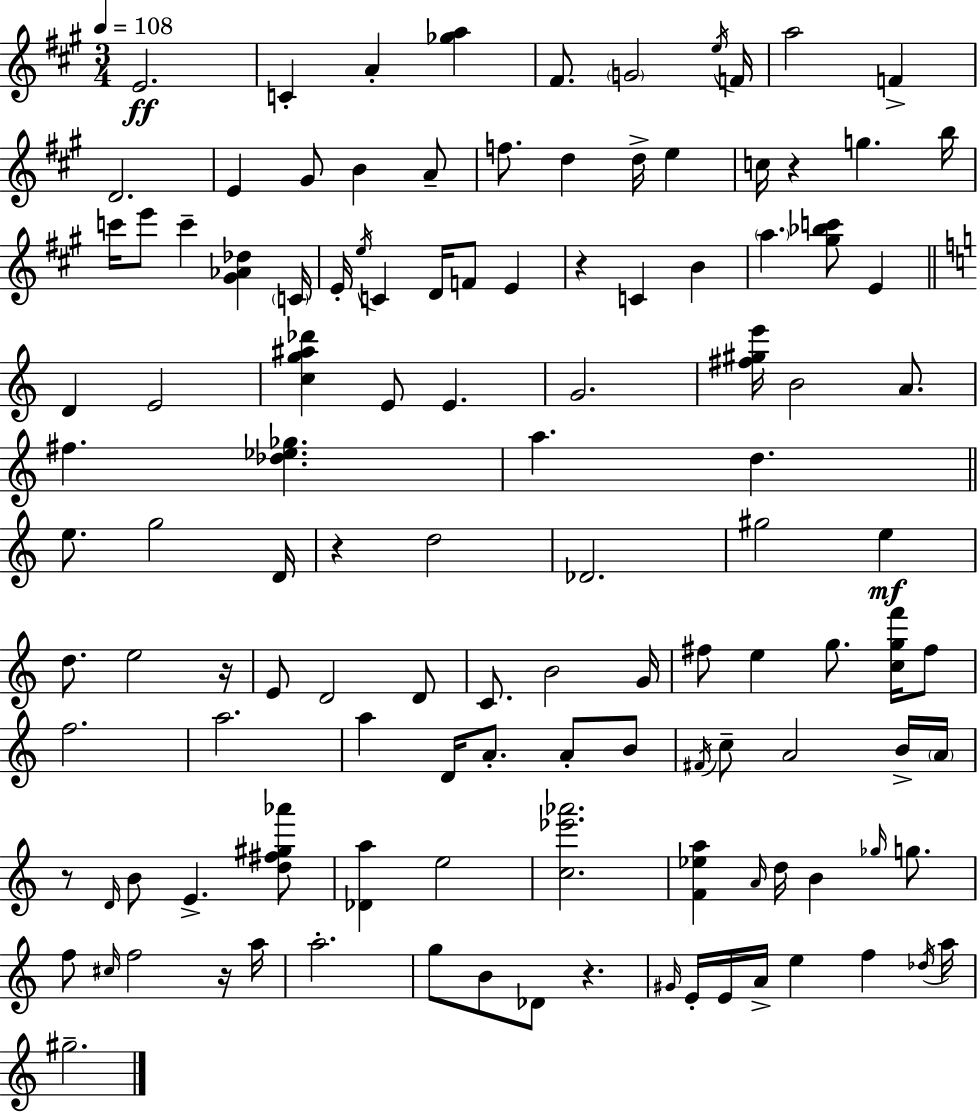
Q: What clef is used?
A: treble